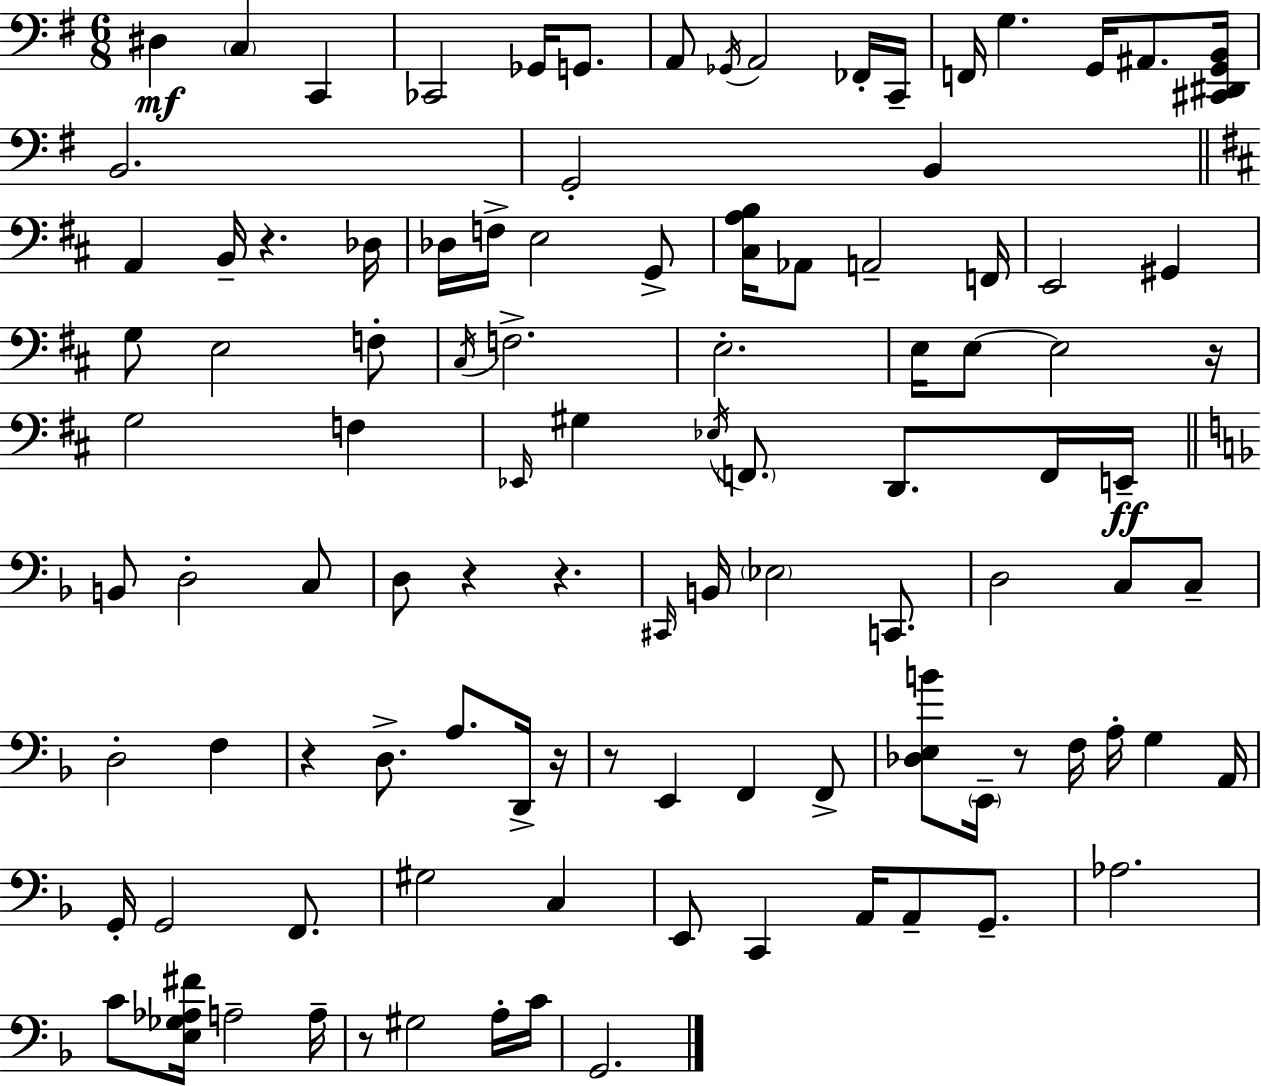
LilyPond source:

{
  \clef bass
  \numericTimeSignature
  \time 6/8
  \key e \minor
  dis4\mf \parenthesize c4 c,4 | ces,2 ges,16 g,8. | a,8 \acciaccatura { ges,16 } a,2 fes,16-. c,16-- | f,16 g4. g,16 ais,8. <cis, dis, g, b,>16 | \break b,2. | g,2-. b,4 | \bar "||" \break \key d \major a,4 b,16-- r4. des16 | des16 f16-> e2 g,8-> | <cis a b>16 aes,8 a,2-- f,16 | e,2 gis,4 | \break g8 e2 f8-. | \acciaccatura { cis16 } f2.-> | e2.-. | e16 e8~ e2 r16 | \break g2 f4 | \grace { ees,16 } gis4 \acciaccatura { ees16 } \parenthesize f,8. d,8. f,16 e,16--\ff | \bar "||" \break \key d \minor b,8 d2-. c8 | d8 r4 r4. | \grace { cis,16 } b,16 \parenthesize ees2 c,8. | d2 c8 c8-- | \break d2-. f4 | r4 d8.-> a8. d,16-> r16 | r8 e,4 f,4 f,8-> | <des e b'>8 \parenthesize e,16-- r8 f16 a16-. g4 a,16 | \break g,16-. g,2 f,8. | gis2 c4 | e,8 c,4 a,16 a,8-- g,8.-- | aes2. | \break c'8 <e ges aes fis'>16 a2-- a16-- | r8 gis2 a16-. c'16 | g,2. | \bar "|."
}